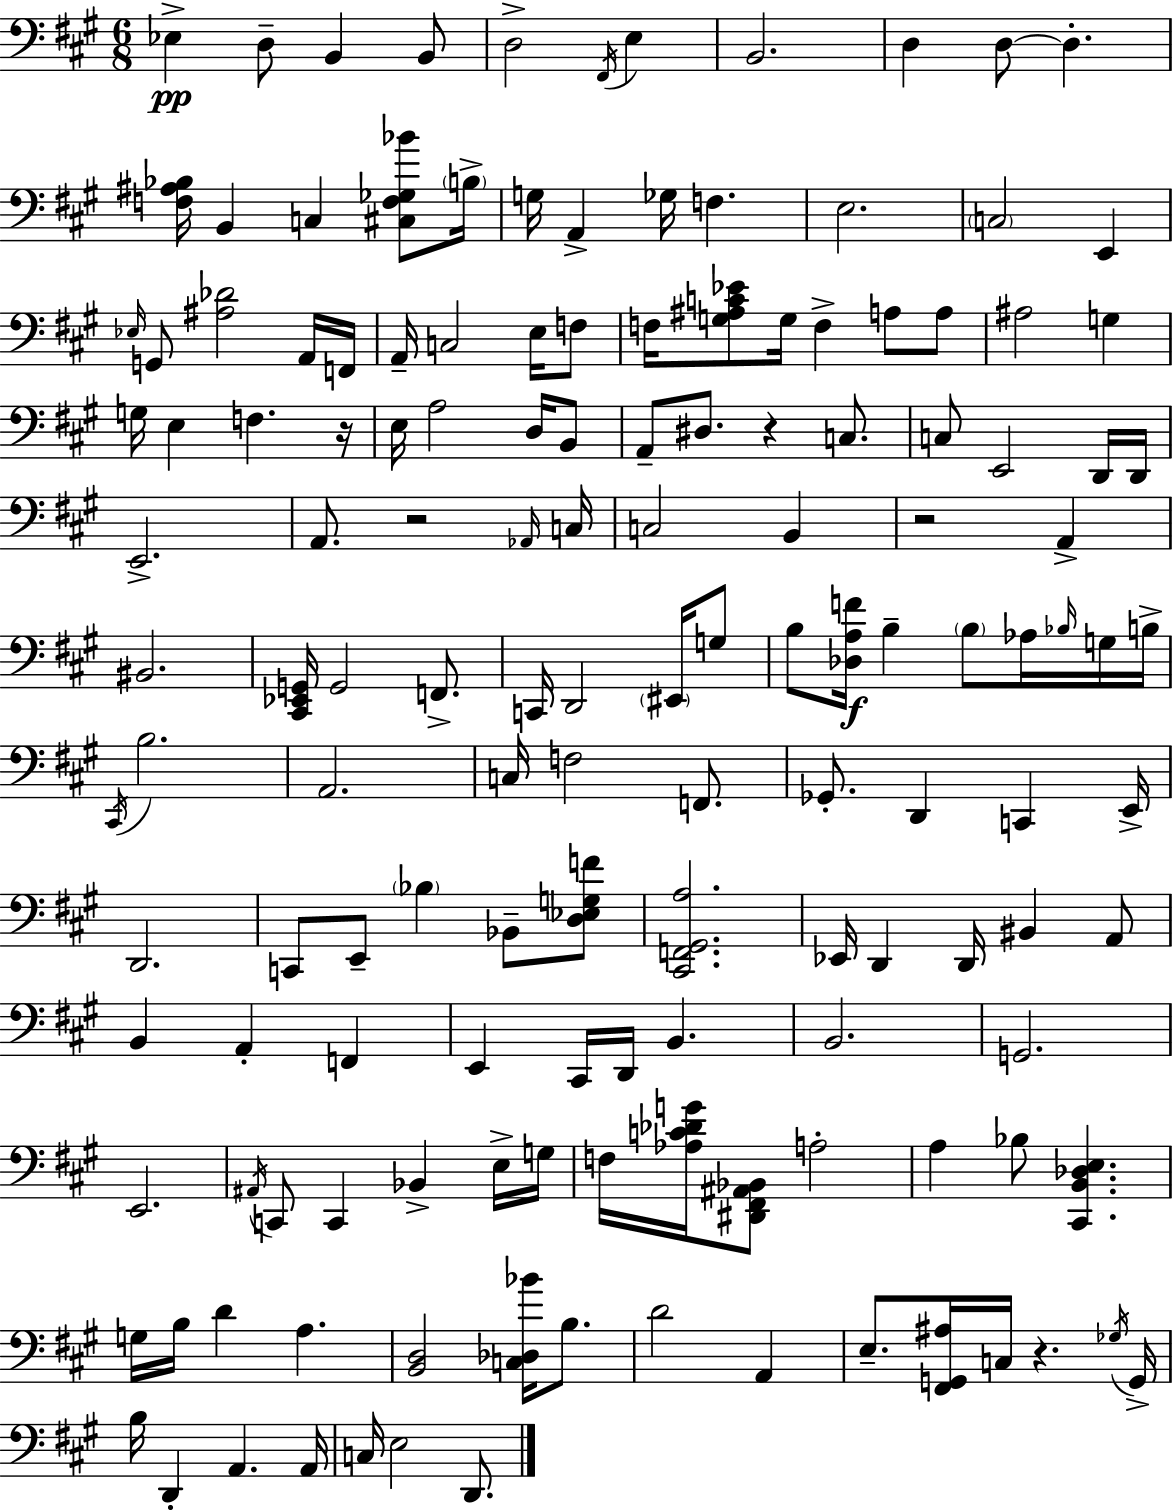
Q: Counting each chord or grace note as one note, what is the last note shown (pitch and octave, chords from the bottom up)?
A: D2